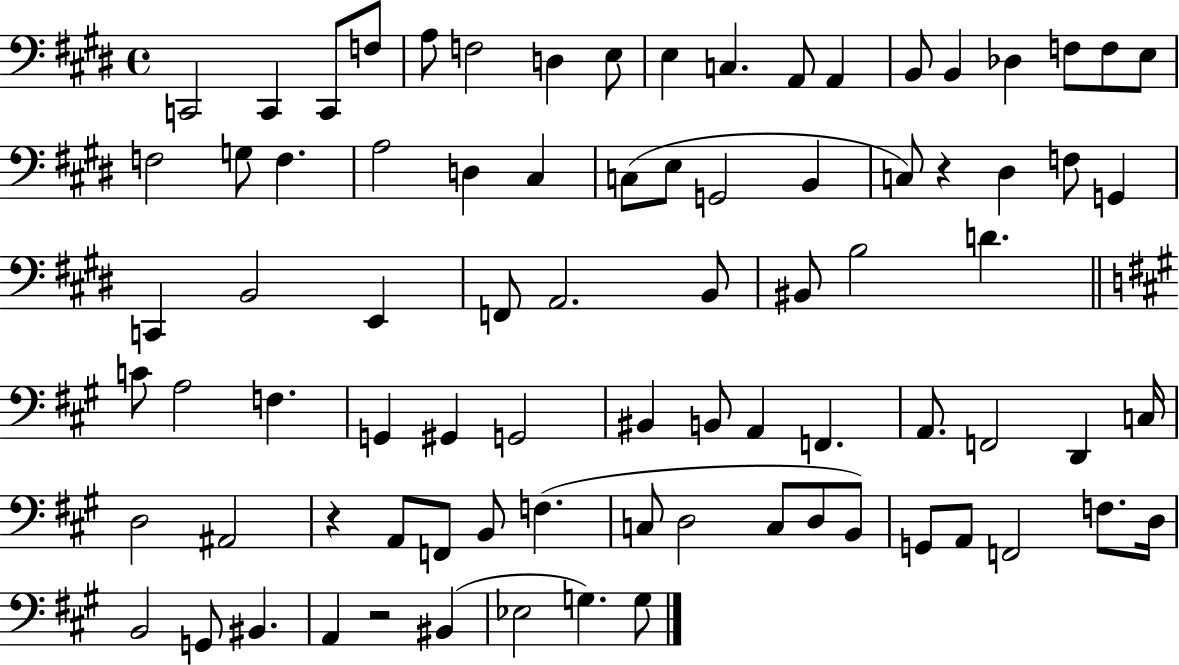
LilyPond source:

{
  \clef bass
  \time 4/4
  \defaultTimeSignature
  \key e \major
  c,2 c,4 c,8 f8 | a8 f2 d4 e8 | e4 c4. a,8 a,4 | b,8 b,4 des4 f8 f8 e8 | \break f2 g8 f4. | a2 d4 cis4 | c8( e8 g,2 b,4 | c8) r4 dis4 f8 g,4 | \break c,4 b,2 e,4 | f,8 a,2. b,8 | bis,8 b2 d'4. | \bar "||" \break \key a \major c'8 a2 f4. | g,4 gis,4 g,2 | bis,4 b,8 a,4 f,4. | a,8. f,2 d,4 c16 | \break d2 ais,2 | r4 a,8 f,8 b,8 f4.( | c8 d2 c8 d8 b,8) | g,8 a,8 f,2 f8. d16 | \break b,2 g,8 bis,4. | a,4 r2 bis,4( | ees2 g4.) g8 | \bar "|."
}